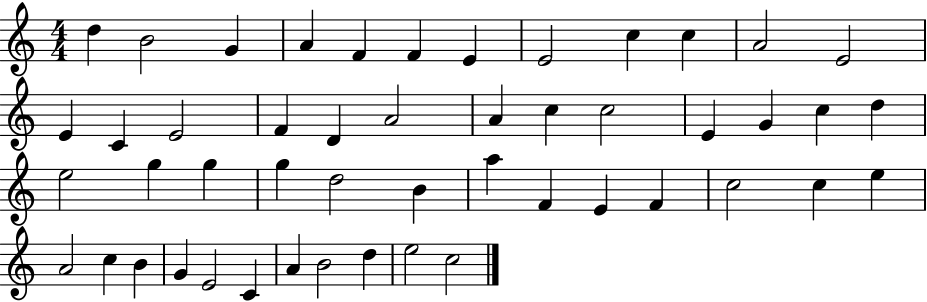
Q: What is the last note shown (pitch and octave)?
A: C5